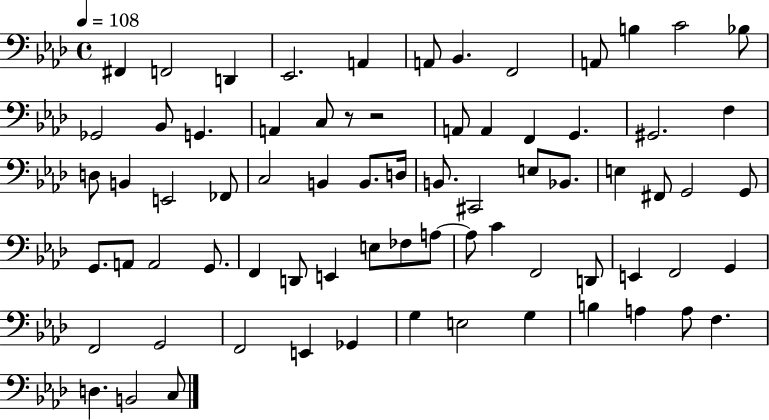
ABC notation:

X:1
T:
M:C
L:1/8
Q:1/4=108
K:Ab clef=bass
^F,,2 =F,,4 =D,,2 | E,,6 =A,,2 | =A,, B,,3 F,,4 | =A,, =B,2 C4 _B, |
_G,,4 B,, =G,,3 | =A,,2 C, z z4 | =A,, =A,,2 F,,2 G,,3 | ^G,,6 F,2 |
=D, =B,,2 =E,,4 _F,, | C,4 =B,,2 =B,,3/2 =D,/2 | =B,,3/2 ^C,,4 =E, _B,,3/2 | =E,2 ^F,, G,,4 G,, |
G,,3/2 =A,, =A,,4 G,,3/2 | F,,2 =D,, =E,,2 =E, _F, =A,- | =A, C2 F,,4 =D,, | =E,,2 F,,4 G,,2 |
F,,4 G,,4 | F,,4 =E,,2 _G,,2 | G,2 =E,4 G,2 | =B,2 =A,2 =A, F,3 |
=D,3 =B,,4 C, |]